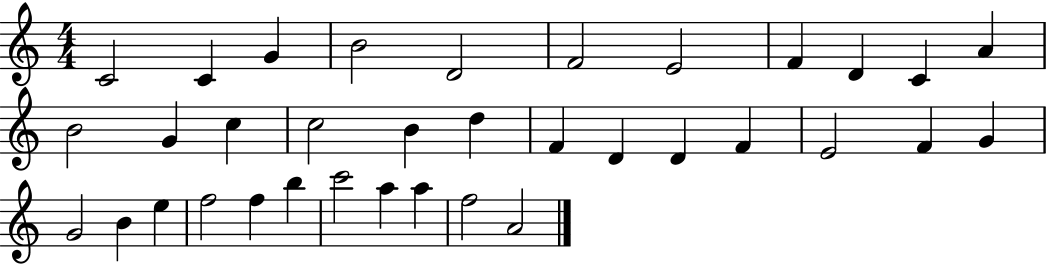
X:1
T:
M:4/4
L:1/8
K:C
C4 C2 G2 | B4 D4 | F4 E4 | F2 D2 C2 A2 |
B4 G2 c2 | c4 B2 d2 | F2 D2 D2 F2 | E4 F2 G2 |
G4 B2 e2 | f4 f2 b2 | c'4 a2 a2 | f4 A4 |]